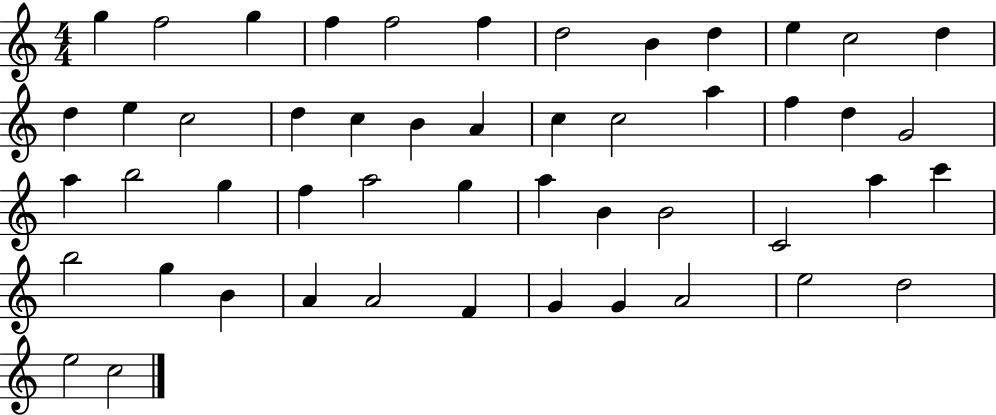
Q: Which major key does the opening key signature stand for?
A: C major